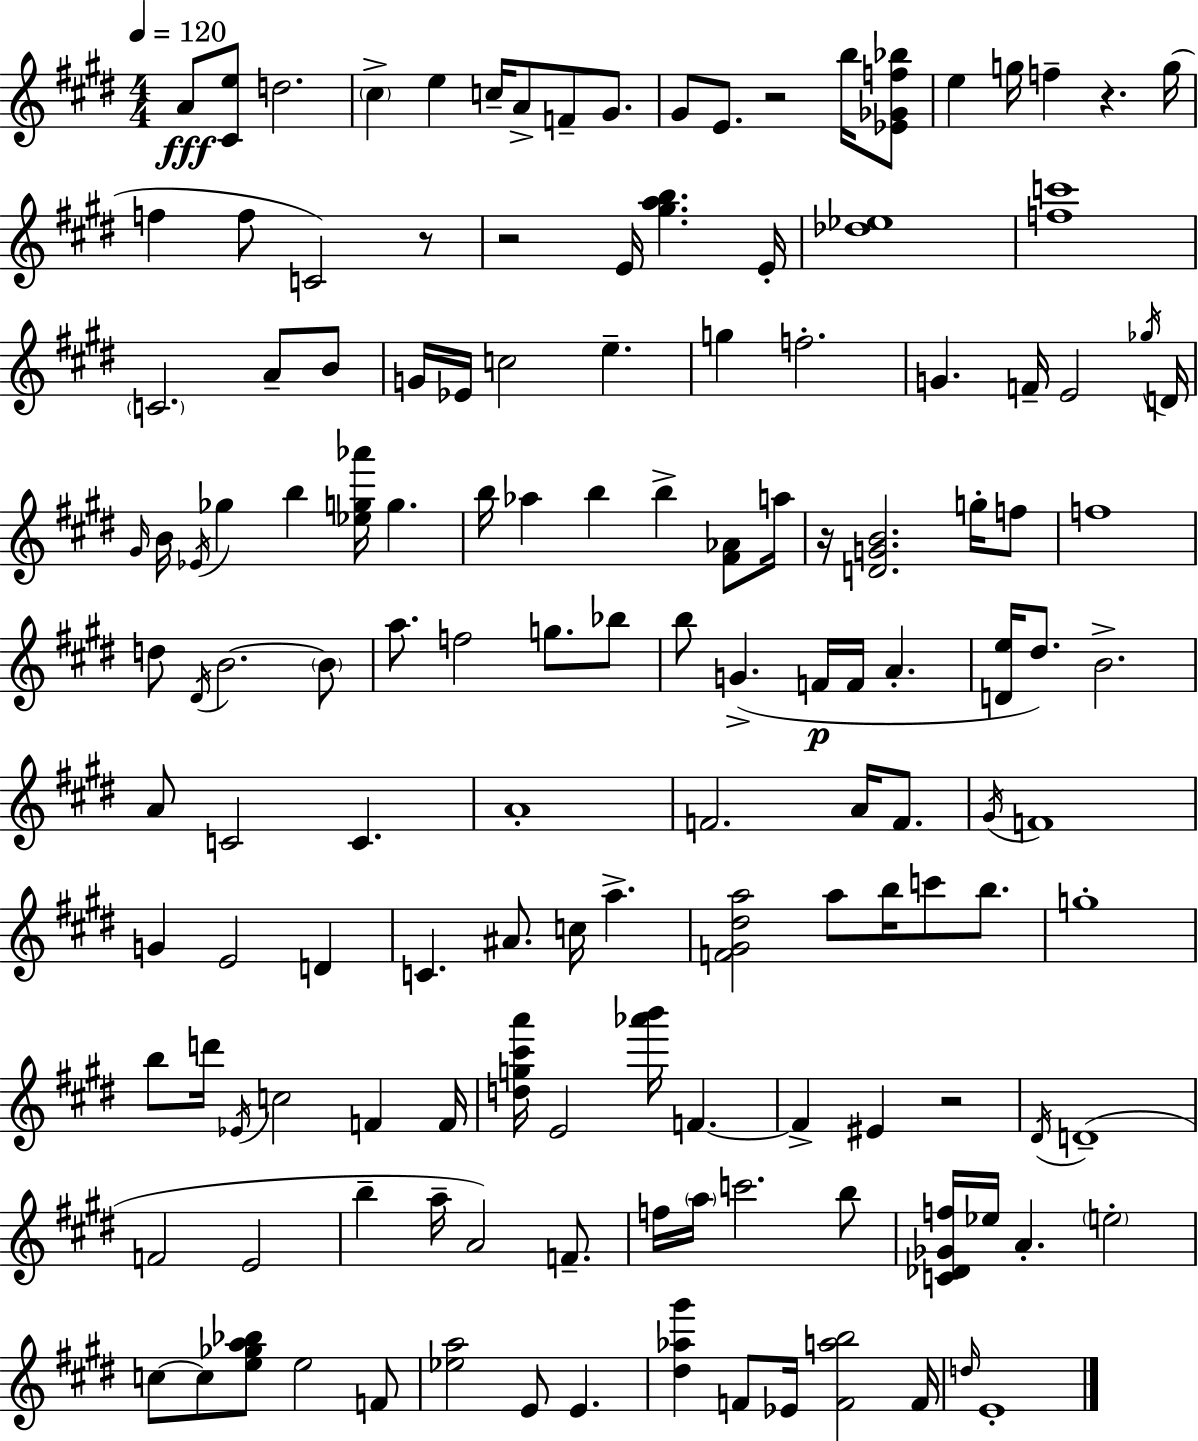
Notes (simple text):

A4/e [C#4,E5]/e D5/h. C#5/q E5/q C5/s A4/e F4/e G#4/e. G#4/e E4/e. R/h B5/s [Eb4,Gb4,F5,Bb5]/e E5/q G5/s F5/q R/q. G5/s F5/q F5/e C4/h R/e R/h E4/s [G#5,A5,B5]/q. E4/s [Db5,Eb5]/w [F5,C6]/w C4/h. A4/e B4/e G4/s Eb4/s C5/h E5/q. G5/q F5/h. G4/q. F4/s E4/h {Gb5/s} D4/s {G#4/s} B4/s {Eb4/s} Gb5/q B5/q [Eb5,G5,Ab6]/s G5/q. B5/s Ab5/q B5/q B5/q [F#4,Ab4]/e A5/s R/s [D4,G4,B4]/h. G5/s F5/e F5/w D5/e {D#4/s} B4/h. B4/e A5/e. F5/h G5/e. Bb5/e B5/e G4/q. F4/s F4/s A4/q. [D4,E5]/s D#5/e. B4/h. A4/e C4/h C4/q. A4/w F4/h. A4/s F4/e. {G#4/s} F4/w G4/q E4/h D4/q C4/q. A#4/e. C5/s A5/q. [F4,G#4,D#5,A5]/h A5/e B5/s C6/e B5/e. G5/w B5/e D6/s {Eb4/s} C5/h F4/q F4/s [D5,G5,C#6,A6]/s E4/h [Ab6,B6]/s F4/q. F4/q E#4/q R/h {D#4/s} D4/w F4/h E4/h B5/q A5/s A4/h F4/e. F5/s A5/s C6/h. B5/e [C4,Db4,Gb4,F5]/s Eb5/s A4/q. E5/h C5/e C5/e [E5,Gb5,A5,Bb5]/e E5/h F4/e [Eb5,A5]/h E4/e E4/q. [D#5,Ab5,G#6]/q F4/e Eb4/s [F4,A5,B5]/h F4/s {D5/s} E4/w